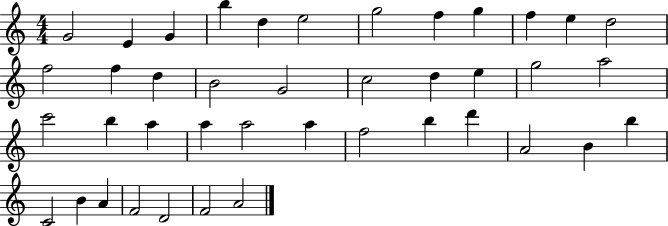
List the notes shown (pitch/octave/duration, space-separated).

G4/h E4/q G4/q B5/q D5/q E5/h G5/h F5/q G5/q F5/q E5/q D5/h F5/h F5/q D5/q B4/h G4/h C5/h D5/q E5/q G5/h A5/h C6/h B5/q A5/q A5/q A5/h A5/q F5/h B5/q D6/q A4/h B4/q B5/q C4/h B4/q A4/q F4/h D4/h F4/h A4/h